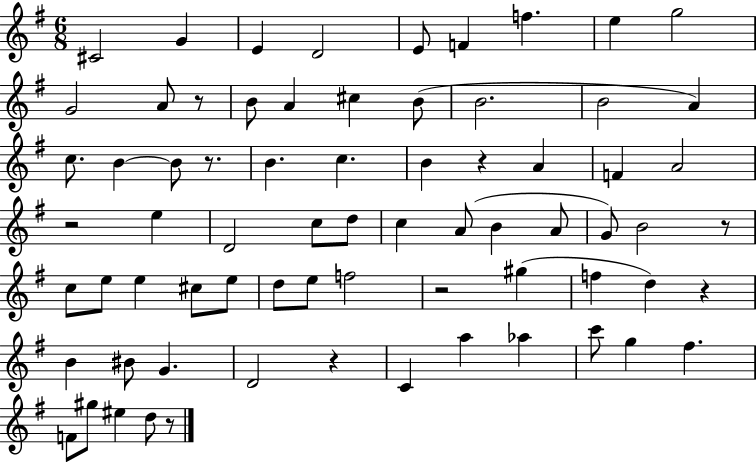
X:1
T:
M:6/8
L:1/8
K:G
^C4 G2 | E2 D4 | E =F2 =f3 | e2 g4 |
G4 A z | B A2 ^c2 (B | B6 | B4 A2) |
c3/2 B2- B z3/2 | B3 c3 | B2 z2 A2 | =F2 A4 |
z4 e2 | D4 c d | c2 (A B2 A | G) B4 z |
c e e2 ^c e | d e =f4 | z4 (^g2 | =f2 d2) z2 |
B2 ^B G3 | D4 z2 | C2 a2 _a2 | c' g2 f3 |
=F ^g ^e2 d z |]